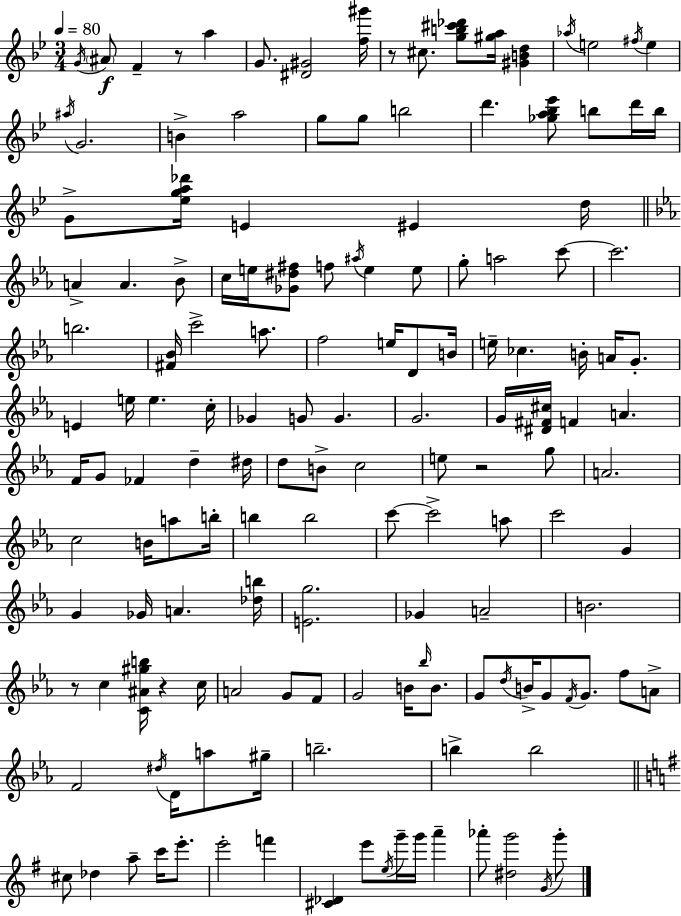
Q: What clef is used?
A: treble